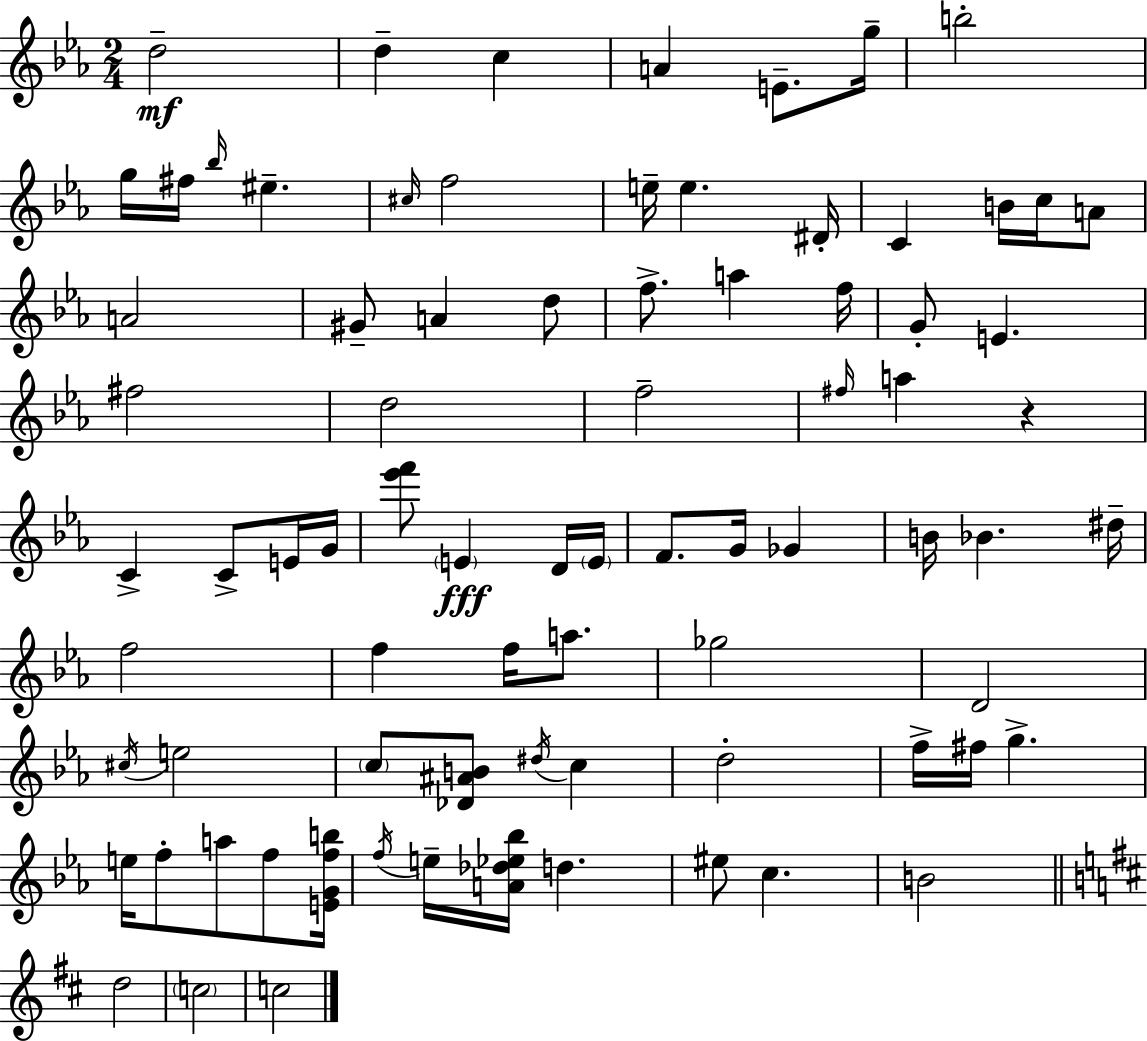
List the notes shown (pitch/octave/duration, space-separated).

D5/h D5/q C5/q A4/q E4/e. G5/s B5/h G5/s F#5/s {Bb5/s} E#5/q. {C#5/s} F5/h E5/s E5/q. D#4/s C4/q B4/s C5/s A4/e A4/h G#4/e A4/q D5/e F5/e. A5/q F5/s G4/e E4/q. F#5/h D5/h F5/h {F#5/s} A5/q R/q C4/q C4/e E4/s G4/s [Eb6,F6]/e E4/q D4/s E4/s F4/e. G4/s Gb4/q B4/s Bb4/q. D#5/s F5/h F5/q F5/s A5/e. Gb5/h D4/h {C#5/s} E5/h C5/e [Db4,A#4,B4]/e {D#5/s} C5/q D5/h F5/s F#5/s G5/q. E5/s F5/e A5/e F5/e [E4,G4,F5,B5]/s {F5/s} E5/s [A4,Db5,Eb5,Bb5]/s D5/q. E#5/e C5/q. B4/h D5/h C5/h C5/h